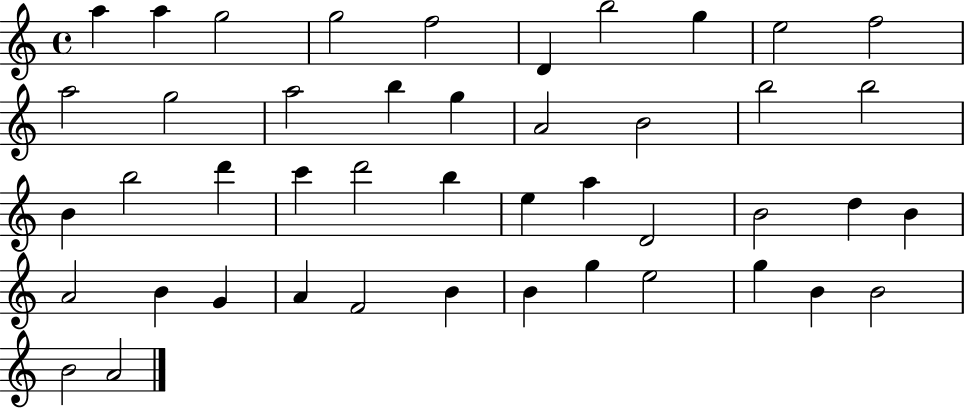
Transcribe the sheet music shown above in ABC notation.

X:1
T:
M:C
L:1/8
K:C
a2 a2 g4 | g4 f4 | D2 b4 g2 | e4 f4 |
a4 g4 | a4 b2 g2 | A4 B4 | b4 b4 |
B2 b4 d'2 | c'2 d'4 b2 | e2 a2 D4 | B4 d2 B2 |
A4 B2 G2 | A2 F4 B2 | B2 g2 e4 | g2 B2 B4 |
B4 A4 |]